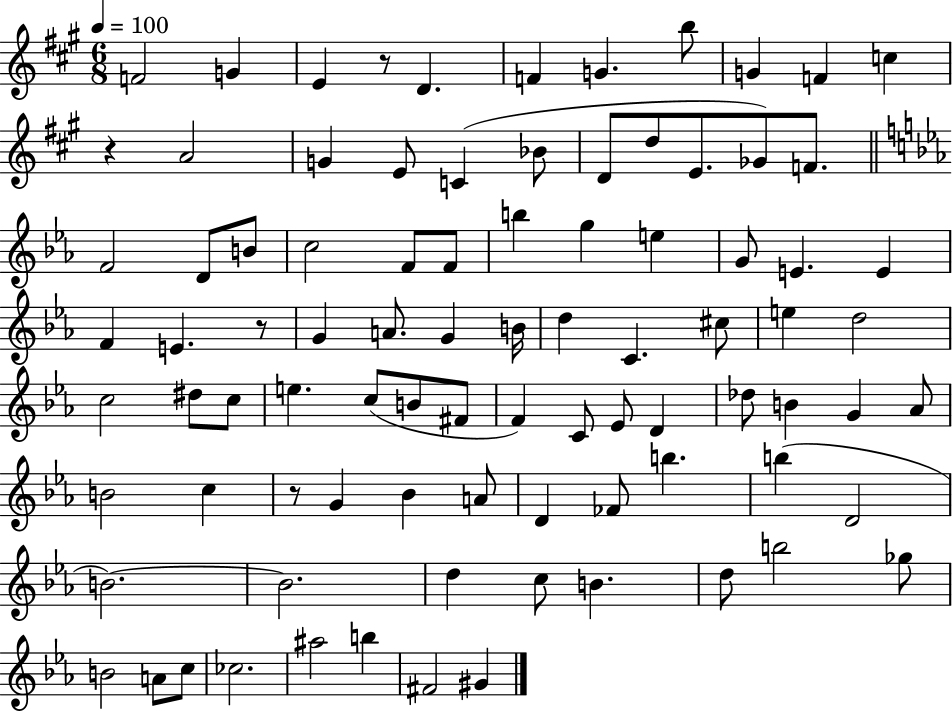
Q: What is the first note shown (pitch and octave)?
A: F4